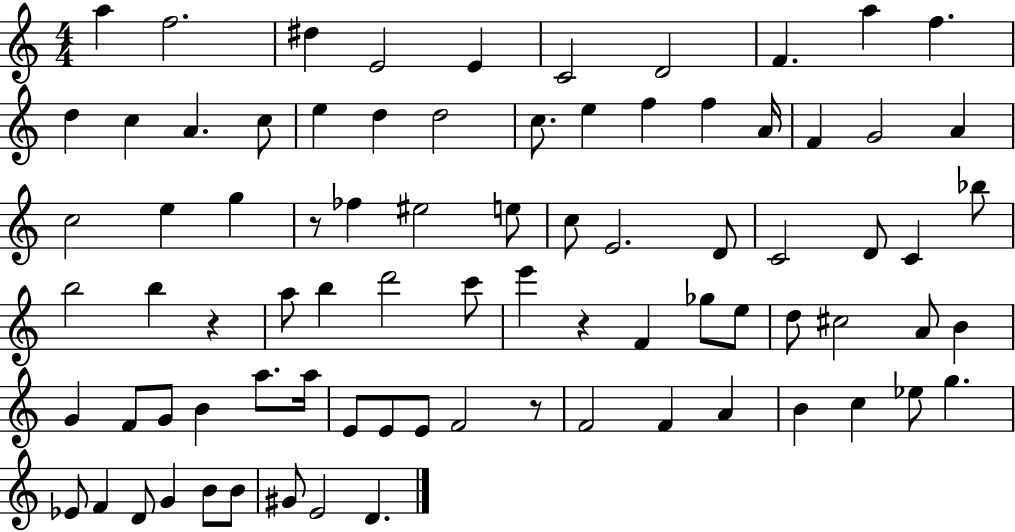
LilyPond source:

{
  \clef treble
  \numericTimeSignature
  \time 4/4
  \key c \major
  a''4 f''2. | dis''4 e'2 e'4 | c'2 d'2 | f'4. a''4 f''4. | \break d''4 c''4 a'4. c''8 | e''4 d''4 d''2 | c''8. e''4 f''4 f''4 a'16 | f'4 g'2 a'4 | \break c''2 e''4 g''4 | r8 fes''4 eis''2 e''8 | c''8 e'2. d'8 | c'2 d'8 c'4 bes''8 | \break b''2 b''4 r4 | a''8 b''4 d'''2 c'''8 | e'''4 r4 f'4 ges''8 e''8 | d''8 cis''2 a'8 b'4 | \break g'4 f'8 g'8 b'4 a''8. a''16 | e'8 e'8 e'8 f'2 r8 | f'2 f'4 a'4 | b'4 c''4 ees''8 g''4. | \break ees'8 f'4 d'8 g'4 b'8 b'8 | gis'8 e'2 d'4. | \bar "|."
}